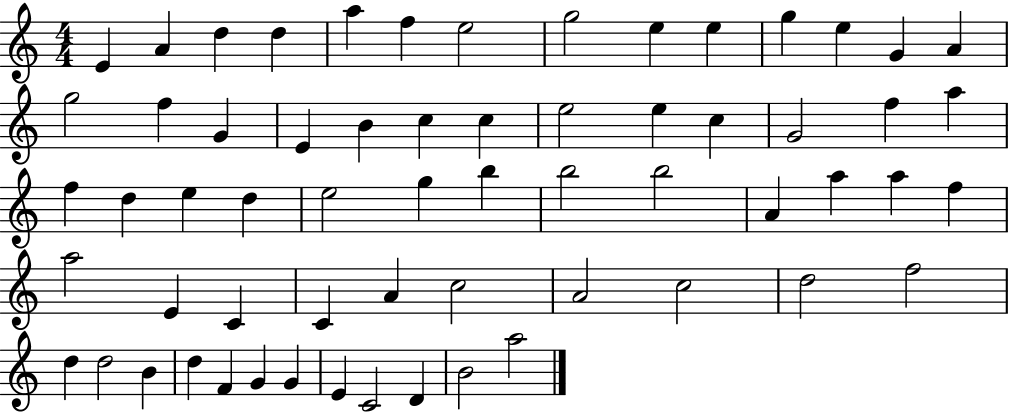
{
  \clef treble
  \numericTimeSignature
  \time 4/4
  \key c \major
  e'4 a'4 d''4 d''4 | a''4 f''4 e''2 | g''2 e''4 e''4 | g''4 e''4 g'4 a'4 | \break g''2 f''4 g'4 | e'4 b'4 c''4 c''4 | e''2 e''4 c''4 | g'2 f''4 a''4 | \break f''4 d''4 e''4 d''4 | e''2 g''4 b''4 | b''2 b''2 | a'4 a''4 a''4 f''4 | \break a''2 e'4 c'4 | c'4 a'4 c''2 | a'2 c''2 | d''2 f''2 | \break d''4 d''2 b'4 | d''4 f'4 g'4 g'4 | e'4 c'2 d'4 | b'2 a''2 | \break \bar "|."
}